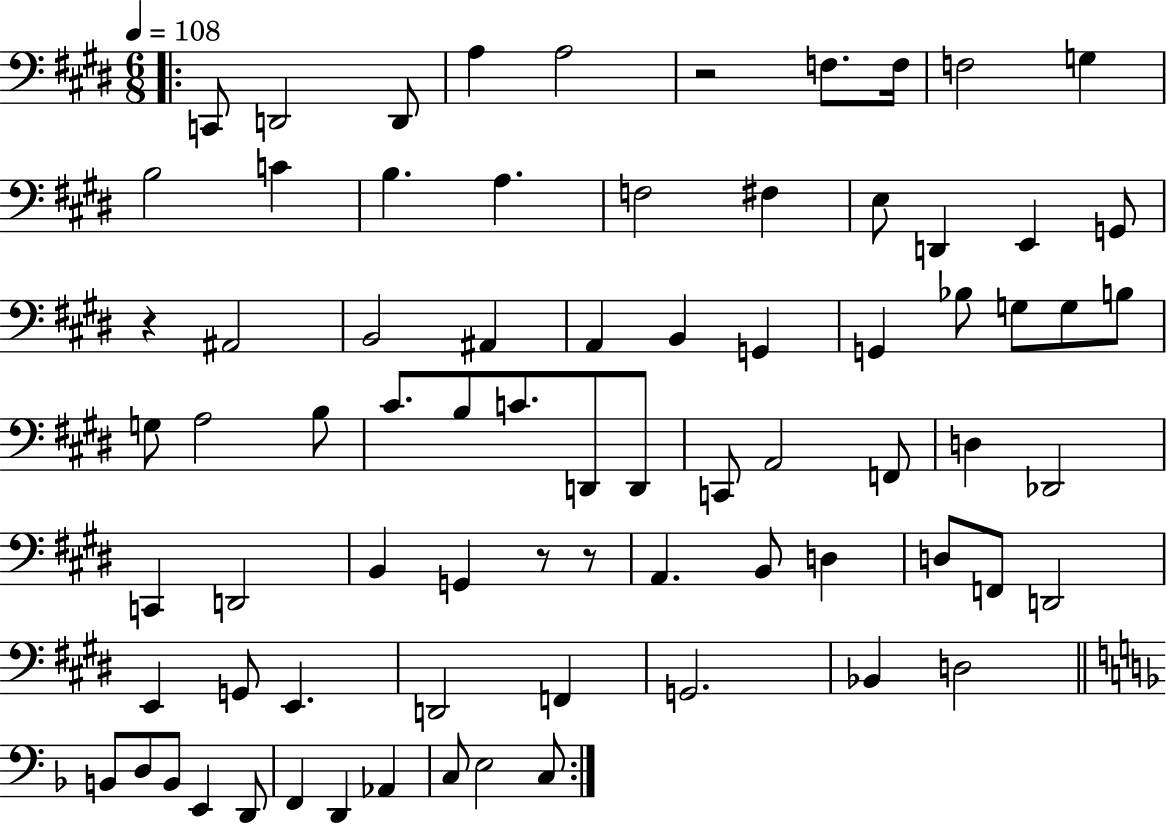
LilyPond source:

{
  \clef bass
  \numericTimeSignature
  \time 6/8
  \key e \major
  \tempo 4 = 108
  \repeat volta 2 { \bar ".|:" c,8 d,2 d,8 | a4 a2 | r2 f8. f16 | f2 g4 | \break b2 c'4 | b4. a4. | f2 fis4 | e8 d,4 e,4 g,8 | \break r4 ais,2 | b,2 ais,4 | a,4 b,4 g,4 | g,4 bes8 g8 g8 b8 | \break g8 a2 b8 | cis'8. b8 c'8. d,8 d,8 | c,8 a,2 f,8 | d4 des,2 | \break c,4 d,2 | b,4 g,4 r8 r8 | a,4. b,8 d4 | d8 f,8 d,2 | \break e,4 g,8 e,4. | d,2 f,4 | g,2. | bes,4 d2 | \break \bar "||" \break \key f \major b,8 d8 b,8 e,4 d,8 | f,4 d,4 aes,4 | c8 e2 c8 | }
}